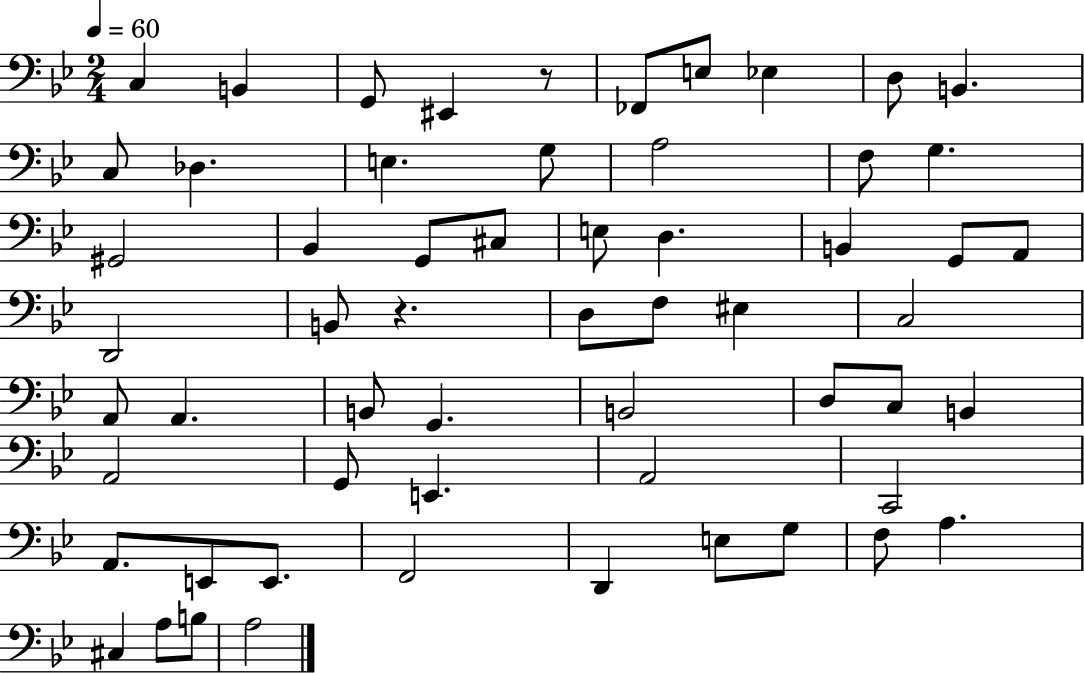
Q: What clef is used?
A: bass